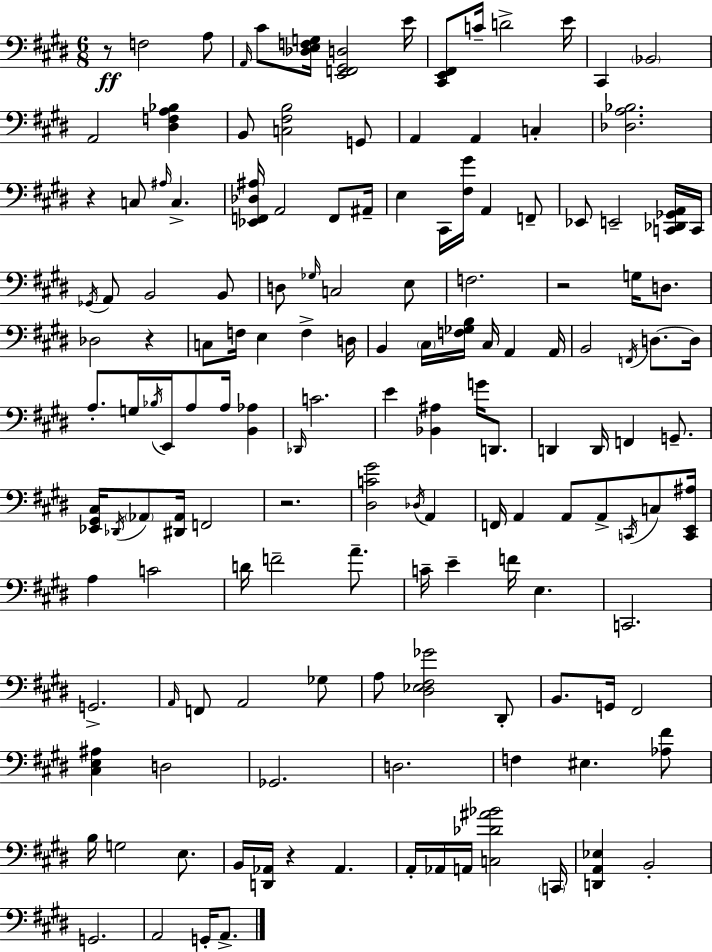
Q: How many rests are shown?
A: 6